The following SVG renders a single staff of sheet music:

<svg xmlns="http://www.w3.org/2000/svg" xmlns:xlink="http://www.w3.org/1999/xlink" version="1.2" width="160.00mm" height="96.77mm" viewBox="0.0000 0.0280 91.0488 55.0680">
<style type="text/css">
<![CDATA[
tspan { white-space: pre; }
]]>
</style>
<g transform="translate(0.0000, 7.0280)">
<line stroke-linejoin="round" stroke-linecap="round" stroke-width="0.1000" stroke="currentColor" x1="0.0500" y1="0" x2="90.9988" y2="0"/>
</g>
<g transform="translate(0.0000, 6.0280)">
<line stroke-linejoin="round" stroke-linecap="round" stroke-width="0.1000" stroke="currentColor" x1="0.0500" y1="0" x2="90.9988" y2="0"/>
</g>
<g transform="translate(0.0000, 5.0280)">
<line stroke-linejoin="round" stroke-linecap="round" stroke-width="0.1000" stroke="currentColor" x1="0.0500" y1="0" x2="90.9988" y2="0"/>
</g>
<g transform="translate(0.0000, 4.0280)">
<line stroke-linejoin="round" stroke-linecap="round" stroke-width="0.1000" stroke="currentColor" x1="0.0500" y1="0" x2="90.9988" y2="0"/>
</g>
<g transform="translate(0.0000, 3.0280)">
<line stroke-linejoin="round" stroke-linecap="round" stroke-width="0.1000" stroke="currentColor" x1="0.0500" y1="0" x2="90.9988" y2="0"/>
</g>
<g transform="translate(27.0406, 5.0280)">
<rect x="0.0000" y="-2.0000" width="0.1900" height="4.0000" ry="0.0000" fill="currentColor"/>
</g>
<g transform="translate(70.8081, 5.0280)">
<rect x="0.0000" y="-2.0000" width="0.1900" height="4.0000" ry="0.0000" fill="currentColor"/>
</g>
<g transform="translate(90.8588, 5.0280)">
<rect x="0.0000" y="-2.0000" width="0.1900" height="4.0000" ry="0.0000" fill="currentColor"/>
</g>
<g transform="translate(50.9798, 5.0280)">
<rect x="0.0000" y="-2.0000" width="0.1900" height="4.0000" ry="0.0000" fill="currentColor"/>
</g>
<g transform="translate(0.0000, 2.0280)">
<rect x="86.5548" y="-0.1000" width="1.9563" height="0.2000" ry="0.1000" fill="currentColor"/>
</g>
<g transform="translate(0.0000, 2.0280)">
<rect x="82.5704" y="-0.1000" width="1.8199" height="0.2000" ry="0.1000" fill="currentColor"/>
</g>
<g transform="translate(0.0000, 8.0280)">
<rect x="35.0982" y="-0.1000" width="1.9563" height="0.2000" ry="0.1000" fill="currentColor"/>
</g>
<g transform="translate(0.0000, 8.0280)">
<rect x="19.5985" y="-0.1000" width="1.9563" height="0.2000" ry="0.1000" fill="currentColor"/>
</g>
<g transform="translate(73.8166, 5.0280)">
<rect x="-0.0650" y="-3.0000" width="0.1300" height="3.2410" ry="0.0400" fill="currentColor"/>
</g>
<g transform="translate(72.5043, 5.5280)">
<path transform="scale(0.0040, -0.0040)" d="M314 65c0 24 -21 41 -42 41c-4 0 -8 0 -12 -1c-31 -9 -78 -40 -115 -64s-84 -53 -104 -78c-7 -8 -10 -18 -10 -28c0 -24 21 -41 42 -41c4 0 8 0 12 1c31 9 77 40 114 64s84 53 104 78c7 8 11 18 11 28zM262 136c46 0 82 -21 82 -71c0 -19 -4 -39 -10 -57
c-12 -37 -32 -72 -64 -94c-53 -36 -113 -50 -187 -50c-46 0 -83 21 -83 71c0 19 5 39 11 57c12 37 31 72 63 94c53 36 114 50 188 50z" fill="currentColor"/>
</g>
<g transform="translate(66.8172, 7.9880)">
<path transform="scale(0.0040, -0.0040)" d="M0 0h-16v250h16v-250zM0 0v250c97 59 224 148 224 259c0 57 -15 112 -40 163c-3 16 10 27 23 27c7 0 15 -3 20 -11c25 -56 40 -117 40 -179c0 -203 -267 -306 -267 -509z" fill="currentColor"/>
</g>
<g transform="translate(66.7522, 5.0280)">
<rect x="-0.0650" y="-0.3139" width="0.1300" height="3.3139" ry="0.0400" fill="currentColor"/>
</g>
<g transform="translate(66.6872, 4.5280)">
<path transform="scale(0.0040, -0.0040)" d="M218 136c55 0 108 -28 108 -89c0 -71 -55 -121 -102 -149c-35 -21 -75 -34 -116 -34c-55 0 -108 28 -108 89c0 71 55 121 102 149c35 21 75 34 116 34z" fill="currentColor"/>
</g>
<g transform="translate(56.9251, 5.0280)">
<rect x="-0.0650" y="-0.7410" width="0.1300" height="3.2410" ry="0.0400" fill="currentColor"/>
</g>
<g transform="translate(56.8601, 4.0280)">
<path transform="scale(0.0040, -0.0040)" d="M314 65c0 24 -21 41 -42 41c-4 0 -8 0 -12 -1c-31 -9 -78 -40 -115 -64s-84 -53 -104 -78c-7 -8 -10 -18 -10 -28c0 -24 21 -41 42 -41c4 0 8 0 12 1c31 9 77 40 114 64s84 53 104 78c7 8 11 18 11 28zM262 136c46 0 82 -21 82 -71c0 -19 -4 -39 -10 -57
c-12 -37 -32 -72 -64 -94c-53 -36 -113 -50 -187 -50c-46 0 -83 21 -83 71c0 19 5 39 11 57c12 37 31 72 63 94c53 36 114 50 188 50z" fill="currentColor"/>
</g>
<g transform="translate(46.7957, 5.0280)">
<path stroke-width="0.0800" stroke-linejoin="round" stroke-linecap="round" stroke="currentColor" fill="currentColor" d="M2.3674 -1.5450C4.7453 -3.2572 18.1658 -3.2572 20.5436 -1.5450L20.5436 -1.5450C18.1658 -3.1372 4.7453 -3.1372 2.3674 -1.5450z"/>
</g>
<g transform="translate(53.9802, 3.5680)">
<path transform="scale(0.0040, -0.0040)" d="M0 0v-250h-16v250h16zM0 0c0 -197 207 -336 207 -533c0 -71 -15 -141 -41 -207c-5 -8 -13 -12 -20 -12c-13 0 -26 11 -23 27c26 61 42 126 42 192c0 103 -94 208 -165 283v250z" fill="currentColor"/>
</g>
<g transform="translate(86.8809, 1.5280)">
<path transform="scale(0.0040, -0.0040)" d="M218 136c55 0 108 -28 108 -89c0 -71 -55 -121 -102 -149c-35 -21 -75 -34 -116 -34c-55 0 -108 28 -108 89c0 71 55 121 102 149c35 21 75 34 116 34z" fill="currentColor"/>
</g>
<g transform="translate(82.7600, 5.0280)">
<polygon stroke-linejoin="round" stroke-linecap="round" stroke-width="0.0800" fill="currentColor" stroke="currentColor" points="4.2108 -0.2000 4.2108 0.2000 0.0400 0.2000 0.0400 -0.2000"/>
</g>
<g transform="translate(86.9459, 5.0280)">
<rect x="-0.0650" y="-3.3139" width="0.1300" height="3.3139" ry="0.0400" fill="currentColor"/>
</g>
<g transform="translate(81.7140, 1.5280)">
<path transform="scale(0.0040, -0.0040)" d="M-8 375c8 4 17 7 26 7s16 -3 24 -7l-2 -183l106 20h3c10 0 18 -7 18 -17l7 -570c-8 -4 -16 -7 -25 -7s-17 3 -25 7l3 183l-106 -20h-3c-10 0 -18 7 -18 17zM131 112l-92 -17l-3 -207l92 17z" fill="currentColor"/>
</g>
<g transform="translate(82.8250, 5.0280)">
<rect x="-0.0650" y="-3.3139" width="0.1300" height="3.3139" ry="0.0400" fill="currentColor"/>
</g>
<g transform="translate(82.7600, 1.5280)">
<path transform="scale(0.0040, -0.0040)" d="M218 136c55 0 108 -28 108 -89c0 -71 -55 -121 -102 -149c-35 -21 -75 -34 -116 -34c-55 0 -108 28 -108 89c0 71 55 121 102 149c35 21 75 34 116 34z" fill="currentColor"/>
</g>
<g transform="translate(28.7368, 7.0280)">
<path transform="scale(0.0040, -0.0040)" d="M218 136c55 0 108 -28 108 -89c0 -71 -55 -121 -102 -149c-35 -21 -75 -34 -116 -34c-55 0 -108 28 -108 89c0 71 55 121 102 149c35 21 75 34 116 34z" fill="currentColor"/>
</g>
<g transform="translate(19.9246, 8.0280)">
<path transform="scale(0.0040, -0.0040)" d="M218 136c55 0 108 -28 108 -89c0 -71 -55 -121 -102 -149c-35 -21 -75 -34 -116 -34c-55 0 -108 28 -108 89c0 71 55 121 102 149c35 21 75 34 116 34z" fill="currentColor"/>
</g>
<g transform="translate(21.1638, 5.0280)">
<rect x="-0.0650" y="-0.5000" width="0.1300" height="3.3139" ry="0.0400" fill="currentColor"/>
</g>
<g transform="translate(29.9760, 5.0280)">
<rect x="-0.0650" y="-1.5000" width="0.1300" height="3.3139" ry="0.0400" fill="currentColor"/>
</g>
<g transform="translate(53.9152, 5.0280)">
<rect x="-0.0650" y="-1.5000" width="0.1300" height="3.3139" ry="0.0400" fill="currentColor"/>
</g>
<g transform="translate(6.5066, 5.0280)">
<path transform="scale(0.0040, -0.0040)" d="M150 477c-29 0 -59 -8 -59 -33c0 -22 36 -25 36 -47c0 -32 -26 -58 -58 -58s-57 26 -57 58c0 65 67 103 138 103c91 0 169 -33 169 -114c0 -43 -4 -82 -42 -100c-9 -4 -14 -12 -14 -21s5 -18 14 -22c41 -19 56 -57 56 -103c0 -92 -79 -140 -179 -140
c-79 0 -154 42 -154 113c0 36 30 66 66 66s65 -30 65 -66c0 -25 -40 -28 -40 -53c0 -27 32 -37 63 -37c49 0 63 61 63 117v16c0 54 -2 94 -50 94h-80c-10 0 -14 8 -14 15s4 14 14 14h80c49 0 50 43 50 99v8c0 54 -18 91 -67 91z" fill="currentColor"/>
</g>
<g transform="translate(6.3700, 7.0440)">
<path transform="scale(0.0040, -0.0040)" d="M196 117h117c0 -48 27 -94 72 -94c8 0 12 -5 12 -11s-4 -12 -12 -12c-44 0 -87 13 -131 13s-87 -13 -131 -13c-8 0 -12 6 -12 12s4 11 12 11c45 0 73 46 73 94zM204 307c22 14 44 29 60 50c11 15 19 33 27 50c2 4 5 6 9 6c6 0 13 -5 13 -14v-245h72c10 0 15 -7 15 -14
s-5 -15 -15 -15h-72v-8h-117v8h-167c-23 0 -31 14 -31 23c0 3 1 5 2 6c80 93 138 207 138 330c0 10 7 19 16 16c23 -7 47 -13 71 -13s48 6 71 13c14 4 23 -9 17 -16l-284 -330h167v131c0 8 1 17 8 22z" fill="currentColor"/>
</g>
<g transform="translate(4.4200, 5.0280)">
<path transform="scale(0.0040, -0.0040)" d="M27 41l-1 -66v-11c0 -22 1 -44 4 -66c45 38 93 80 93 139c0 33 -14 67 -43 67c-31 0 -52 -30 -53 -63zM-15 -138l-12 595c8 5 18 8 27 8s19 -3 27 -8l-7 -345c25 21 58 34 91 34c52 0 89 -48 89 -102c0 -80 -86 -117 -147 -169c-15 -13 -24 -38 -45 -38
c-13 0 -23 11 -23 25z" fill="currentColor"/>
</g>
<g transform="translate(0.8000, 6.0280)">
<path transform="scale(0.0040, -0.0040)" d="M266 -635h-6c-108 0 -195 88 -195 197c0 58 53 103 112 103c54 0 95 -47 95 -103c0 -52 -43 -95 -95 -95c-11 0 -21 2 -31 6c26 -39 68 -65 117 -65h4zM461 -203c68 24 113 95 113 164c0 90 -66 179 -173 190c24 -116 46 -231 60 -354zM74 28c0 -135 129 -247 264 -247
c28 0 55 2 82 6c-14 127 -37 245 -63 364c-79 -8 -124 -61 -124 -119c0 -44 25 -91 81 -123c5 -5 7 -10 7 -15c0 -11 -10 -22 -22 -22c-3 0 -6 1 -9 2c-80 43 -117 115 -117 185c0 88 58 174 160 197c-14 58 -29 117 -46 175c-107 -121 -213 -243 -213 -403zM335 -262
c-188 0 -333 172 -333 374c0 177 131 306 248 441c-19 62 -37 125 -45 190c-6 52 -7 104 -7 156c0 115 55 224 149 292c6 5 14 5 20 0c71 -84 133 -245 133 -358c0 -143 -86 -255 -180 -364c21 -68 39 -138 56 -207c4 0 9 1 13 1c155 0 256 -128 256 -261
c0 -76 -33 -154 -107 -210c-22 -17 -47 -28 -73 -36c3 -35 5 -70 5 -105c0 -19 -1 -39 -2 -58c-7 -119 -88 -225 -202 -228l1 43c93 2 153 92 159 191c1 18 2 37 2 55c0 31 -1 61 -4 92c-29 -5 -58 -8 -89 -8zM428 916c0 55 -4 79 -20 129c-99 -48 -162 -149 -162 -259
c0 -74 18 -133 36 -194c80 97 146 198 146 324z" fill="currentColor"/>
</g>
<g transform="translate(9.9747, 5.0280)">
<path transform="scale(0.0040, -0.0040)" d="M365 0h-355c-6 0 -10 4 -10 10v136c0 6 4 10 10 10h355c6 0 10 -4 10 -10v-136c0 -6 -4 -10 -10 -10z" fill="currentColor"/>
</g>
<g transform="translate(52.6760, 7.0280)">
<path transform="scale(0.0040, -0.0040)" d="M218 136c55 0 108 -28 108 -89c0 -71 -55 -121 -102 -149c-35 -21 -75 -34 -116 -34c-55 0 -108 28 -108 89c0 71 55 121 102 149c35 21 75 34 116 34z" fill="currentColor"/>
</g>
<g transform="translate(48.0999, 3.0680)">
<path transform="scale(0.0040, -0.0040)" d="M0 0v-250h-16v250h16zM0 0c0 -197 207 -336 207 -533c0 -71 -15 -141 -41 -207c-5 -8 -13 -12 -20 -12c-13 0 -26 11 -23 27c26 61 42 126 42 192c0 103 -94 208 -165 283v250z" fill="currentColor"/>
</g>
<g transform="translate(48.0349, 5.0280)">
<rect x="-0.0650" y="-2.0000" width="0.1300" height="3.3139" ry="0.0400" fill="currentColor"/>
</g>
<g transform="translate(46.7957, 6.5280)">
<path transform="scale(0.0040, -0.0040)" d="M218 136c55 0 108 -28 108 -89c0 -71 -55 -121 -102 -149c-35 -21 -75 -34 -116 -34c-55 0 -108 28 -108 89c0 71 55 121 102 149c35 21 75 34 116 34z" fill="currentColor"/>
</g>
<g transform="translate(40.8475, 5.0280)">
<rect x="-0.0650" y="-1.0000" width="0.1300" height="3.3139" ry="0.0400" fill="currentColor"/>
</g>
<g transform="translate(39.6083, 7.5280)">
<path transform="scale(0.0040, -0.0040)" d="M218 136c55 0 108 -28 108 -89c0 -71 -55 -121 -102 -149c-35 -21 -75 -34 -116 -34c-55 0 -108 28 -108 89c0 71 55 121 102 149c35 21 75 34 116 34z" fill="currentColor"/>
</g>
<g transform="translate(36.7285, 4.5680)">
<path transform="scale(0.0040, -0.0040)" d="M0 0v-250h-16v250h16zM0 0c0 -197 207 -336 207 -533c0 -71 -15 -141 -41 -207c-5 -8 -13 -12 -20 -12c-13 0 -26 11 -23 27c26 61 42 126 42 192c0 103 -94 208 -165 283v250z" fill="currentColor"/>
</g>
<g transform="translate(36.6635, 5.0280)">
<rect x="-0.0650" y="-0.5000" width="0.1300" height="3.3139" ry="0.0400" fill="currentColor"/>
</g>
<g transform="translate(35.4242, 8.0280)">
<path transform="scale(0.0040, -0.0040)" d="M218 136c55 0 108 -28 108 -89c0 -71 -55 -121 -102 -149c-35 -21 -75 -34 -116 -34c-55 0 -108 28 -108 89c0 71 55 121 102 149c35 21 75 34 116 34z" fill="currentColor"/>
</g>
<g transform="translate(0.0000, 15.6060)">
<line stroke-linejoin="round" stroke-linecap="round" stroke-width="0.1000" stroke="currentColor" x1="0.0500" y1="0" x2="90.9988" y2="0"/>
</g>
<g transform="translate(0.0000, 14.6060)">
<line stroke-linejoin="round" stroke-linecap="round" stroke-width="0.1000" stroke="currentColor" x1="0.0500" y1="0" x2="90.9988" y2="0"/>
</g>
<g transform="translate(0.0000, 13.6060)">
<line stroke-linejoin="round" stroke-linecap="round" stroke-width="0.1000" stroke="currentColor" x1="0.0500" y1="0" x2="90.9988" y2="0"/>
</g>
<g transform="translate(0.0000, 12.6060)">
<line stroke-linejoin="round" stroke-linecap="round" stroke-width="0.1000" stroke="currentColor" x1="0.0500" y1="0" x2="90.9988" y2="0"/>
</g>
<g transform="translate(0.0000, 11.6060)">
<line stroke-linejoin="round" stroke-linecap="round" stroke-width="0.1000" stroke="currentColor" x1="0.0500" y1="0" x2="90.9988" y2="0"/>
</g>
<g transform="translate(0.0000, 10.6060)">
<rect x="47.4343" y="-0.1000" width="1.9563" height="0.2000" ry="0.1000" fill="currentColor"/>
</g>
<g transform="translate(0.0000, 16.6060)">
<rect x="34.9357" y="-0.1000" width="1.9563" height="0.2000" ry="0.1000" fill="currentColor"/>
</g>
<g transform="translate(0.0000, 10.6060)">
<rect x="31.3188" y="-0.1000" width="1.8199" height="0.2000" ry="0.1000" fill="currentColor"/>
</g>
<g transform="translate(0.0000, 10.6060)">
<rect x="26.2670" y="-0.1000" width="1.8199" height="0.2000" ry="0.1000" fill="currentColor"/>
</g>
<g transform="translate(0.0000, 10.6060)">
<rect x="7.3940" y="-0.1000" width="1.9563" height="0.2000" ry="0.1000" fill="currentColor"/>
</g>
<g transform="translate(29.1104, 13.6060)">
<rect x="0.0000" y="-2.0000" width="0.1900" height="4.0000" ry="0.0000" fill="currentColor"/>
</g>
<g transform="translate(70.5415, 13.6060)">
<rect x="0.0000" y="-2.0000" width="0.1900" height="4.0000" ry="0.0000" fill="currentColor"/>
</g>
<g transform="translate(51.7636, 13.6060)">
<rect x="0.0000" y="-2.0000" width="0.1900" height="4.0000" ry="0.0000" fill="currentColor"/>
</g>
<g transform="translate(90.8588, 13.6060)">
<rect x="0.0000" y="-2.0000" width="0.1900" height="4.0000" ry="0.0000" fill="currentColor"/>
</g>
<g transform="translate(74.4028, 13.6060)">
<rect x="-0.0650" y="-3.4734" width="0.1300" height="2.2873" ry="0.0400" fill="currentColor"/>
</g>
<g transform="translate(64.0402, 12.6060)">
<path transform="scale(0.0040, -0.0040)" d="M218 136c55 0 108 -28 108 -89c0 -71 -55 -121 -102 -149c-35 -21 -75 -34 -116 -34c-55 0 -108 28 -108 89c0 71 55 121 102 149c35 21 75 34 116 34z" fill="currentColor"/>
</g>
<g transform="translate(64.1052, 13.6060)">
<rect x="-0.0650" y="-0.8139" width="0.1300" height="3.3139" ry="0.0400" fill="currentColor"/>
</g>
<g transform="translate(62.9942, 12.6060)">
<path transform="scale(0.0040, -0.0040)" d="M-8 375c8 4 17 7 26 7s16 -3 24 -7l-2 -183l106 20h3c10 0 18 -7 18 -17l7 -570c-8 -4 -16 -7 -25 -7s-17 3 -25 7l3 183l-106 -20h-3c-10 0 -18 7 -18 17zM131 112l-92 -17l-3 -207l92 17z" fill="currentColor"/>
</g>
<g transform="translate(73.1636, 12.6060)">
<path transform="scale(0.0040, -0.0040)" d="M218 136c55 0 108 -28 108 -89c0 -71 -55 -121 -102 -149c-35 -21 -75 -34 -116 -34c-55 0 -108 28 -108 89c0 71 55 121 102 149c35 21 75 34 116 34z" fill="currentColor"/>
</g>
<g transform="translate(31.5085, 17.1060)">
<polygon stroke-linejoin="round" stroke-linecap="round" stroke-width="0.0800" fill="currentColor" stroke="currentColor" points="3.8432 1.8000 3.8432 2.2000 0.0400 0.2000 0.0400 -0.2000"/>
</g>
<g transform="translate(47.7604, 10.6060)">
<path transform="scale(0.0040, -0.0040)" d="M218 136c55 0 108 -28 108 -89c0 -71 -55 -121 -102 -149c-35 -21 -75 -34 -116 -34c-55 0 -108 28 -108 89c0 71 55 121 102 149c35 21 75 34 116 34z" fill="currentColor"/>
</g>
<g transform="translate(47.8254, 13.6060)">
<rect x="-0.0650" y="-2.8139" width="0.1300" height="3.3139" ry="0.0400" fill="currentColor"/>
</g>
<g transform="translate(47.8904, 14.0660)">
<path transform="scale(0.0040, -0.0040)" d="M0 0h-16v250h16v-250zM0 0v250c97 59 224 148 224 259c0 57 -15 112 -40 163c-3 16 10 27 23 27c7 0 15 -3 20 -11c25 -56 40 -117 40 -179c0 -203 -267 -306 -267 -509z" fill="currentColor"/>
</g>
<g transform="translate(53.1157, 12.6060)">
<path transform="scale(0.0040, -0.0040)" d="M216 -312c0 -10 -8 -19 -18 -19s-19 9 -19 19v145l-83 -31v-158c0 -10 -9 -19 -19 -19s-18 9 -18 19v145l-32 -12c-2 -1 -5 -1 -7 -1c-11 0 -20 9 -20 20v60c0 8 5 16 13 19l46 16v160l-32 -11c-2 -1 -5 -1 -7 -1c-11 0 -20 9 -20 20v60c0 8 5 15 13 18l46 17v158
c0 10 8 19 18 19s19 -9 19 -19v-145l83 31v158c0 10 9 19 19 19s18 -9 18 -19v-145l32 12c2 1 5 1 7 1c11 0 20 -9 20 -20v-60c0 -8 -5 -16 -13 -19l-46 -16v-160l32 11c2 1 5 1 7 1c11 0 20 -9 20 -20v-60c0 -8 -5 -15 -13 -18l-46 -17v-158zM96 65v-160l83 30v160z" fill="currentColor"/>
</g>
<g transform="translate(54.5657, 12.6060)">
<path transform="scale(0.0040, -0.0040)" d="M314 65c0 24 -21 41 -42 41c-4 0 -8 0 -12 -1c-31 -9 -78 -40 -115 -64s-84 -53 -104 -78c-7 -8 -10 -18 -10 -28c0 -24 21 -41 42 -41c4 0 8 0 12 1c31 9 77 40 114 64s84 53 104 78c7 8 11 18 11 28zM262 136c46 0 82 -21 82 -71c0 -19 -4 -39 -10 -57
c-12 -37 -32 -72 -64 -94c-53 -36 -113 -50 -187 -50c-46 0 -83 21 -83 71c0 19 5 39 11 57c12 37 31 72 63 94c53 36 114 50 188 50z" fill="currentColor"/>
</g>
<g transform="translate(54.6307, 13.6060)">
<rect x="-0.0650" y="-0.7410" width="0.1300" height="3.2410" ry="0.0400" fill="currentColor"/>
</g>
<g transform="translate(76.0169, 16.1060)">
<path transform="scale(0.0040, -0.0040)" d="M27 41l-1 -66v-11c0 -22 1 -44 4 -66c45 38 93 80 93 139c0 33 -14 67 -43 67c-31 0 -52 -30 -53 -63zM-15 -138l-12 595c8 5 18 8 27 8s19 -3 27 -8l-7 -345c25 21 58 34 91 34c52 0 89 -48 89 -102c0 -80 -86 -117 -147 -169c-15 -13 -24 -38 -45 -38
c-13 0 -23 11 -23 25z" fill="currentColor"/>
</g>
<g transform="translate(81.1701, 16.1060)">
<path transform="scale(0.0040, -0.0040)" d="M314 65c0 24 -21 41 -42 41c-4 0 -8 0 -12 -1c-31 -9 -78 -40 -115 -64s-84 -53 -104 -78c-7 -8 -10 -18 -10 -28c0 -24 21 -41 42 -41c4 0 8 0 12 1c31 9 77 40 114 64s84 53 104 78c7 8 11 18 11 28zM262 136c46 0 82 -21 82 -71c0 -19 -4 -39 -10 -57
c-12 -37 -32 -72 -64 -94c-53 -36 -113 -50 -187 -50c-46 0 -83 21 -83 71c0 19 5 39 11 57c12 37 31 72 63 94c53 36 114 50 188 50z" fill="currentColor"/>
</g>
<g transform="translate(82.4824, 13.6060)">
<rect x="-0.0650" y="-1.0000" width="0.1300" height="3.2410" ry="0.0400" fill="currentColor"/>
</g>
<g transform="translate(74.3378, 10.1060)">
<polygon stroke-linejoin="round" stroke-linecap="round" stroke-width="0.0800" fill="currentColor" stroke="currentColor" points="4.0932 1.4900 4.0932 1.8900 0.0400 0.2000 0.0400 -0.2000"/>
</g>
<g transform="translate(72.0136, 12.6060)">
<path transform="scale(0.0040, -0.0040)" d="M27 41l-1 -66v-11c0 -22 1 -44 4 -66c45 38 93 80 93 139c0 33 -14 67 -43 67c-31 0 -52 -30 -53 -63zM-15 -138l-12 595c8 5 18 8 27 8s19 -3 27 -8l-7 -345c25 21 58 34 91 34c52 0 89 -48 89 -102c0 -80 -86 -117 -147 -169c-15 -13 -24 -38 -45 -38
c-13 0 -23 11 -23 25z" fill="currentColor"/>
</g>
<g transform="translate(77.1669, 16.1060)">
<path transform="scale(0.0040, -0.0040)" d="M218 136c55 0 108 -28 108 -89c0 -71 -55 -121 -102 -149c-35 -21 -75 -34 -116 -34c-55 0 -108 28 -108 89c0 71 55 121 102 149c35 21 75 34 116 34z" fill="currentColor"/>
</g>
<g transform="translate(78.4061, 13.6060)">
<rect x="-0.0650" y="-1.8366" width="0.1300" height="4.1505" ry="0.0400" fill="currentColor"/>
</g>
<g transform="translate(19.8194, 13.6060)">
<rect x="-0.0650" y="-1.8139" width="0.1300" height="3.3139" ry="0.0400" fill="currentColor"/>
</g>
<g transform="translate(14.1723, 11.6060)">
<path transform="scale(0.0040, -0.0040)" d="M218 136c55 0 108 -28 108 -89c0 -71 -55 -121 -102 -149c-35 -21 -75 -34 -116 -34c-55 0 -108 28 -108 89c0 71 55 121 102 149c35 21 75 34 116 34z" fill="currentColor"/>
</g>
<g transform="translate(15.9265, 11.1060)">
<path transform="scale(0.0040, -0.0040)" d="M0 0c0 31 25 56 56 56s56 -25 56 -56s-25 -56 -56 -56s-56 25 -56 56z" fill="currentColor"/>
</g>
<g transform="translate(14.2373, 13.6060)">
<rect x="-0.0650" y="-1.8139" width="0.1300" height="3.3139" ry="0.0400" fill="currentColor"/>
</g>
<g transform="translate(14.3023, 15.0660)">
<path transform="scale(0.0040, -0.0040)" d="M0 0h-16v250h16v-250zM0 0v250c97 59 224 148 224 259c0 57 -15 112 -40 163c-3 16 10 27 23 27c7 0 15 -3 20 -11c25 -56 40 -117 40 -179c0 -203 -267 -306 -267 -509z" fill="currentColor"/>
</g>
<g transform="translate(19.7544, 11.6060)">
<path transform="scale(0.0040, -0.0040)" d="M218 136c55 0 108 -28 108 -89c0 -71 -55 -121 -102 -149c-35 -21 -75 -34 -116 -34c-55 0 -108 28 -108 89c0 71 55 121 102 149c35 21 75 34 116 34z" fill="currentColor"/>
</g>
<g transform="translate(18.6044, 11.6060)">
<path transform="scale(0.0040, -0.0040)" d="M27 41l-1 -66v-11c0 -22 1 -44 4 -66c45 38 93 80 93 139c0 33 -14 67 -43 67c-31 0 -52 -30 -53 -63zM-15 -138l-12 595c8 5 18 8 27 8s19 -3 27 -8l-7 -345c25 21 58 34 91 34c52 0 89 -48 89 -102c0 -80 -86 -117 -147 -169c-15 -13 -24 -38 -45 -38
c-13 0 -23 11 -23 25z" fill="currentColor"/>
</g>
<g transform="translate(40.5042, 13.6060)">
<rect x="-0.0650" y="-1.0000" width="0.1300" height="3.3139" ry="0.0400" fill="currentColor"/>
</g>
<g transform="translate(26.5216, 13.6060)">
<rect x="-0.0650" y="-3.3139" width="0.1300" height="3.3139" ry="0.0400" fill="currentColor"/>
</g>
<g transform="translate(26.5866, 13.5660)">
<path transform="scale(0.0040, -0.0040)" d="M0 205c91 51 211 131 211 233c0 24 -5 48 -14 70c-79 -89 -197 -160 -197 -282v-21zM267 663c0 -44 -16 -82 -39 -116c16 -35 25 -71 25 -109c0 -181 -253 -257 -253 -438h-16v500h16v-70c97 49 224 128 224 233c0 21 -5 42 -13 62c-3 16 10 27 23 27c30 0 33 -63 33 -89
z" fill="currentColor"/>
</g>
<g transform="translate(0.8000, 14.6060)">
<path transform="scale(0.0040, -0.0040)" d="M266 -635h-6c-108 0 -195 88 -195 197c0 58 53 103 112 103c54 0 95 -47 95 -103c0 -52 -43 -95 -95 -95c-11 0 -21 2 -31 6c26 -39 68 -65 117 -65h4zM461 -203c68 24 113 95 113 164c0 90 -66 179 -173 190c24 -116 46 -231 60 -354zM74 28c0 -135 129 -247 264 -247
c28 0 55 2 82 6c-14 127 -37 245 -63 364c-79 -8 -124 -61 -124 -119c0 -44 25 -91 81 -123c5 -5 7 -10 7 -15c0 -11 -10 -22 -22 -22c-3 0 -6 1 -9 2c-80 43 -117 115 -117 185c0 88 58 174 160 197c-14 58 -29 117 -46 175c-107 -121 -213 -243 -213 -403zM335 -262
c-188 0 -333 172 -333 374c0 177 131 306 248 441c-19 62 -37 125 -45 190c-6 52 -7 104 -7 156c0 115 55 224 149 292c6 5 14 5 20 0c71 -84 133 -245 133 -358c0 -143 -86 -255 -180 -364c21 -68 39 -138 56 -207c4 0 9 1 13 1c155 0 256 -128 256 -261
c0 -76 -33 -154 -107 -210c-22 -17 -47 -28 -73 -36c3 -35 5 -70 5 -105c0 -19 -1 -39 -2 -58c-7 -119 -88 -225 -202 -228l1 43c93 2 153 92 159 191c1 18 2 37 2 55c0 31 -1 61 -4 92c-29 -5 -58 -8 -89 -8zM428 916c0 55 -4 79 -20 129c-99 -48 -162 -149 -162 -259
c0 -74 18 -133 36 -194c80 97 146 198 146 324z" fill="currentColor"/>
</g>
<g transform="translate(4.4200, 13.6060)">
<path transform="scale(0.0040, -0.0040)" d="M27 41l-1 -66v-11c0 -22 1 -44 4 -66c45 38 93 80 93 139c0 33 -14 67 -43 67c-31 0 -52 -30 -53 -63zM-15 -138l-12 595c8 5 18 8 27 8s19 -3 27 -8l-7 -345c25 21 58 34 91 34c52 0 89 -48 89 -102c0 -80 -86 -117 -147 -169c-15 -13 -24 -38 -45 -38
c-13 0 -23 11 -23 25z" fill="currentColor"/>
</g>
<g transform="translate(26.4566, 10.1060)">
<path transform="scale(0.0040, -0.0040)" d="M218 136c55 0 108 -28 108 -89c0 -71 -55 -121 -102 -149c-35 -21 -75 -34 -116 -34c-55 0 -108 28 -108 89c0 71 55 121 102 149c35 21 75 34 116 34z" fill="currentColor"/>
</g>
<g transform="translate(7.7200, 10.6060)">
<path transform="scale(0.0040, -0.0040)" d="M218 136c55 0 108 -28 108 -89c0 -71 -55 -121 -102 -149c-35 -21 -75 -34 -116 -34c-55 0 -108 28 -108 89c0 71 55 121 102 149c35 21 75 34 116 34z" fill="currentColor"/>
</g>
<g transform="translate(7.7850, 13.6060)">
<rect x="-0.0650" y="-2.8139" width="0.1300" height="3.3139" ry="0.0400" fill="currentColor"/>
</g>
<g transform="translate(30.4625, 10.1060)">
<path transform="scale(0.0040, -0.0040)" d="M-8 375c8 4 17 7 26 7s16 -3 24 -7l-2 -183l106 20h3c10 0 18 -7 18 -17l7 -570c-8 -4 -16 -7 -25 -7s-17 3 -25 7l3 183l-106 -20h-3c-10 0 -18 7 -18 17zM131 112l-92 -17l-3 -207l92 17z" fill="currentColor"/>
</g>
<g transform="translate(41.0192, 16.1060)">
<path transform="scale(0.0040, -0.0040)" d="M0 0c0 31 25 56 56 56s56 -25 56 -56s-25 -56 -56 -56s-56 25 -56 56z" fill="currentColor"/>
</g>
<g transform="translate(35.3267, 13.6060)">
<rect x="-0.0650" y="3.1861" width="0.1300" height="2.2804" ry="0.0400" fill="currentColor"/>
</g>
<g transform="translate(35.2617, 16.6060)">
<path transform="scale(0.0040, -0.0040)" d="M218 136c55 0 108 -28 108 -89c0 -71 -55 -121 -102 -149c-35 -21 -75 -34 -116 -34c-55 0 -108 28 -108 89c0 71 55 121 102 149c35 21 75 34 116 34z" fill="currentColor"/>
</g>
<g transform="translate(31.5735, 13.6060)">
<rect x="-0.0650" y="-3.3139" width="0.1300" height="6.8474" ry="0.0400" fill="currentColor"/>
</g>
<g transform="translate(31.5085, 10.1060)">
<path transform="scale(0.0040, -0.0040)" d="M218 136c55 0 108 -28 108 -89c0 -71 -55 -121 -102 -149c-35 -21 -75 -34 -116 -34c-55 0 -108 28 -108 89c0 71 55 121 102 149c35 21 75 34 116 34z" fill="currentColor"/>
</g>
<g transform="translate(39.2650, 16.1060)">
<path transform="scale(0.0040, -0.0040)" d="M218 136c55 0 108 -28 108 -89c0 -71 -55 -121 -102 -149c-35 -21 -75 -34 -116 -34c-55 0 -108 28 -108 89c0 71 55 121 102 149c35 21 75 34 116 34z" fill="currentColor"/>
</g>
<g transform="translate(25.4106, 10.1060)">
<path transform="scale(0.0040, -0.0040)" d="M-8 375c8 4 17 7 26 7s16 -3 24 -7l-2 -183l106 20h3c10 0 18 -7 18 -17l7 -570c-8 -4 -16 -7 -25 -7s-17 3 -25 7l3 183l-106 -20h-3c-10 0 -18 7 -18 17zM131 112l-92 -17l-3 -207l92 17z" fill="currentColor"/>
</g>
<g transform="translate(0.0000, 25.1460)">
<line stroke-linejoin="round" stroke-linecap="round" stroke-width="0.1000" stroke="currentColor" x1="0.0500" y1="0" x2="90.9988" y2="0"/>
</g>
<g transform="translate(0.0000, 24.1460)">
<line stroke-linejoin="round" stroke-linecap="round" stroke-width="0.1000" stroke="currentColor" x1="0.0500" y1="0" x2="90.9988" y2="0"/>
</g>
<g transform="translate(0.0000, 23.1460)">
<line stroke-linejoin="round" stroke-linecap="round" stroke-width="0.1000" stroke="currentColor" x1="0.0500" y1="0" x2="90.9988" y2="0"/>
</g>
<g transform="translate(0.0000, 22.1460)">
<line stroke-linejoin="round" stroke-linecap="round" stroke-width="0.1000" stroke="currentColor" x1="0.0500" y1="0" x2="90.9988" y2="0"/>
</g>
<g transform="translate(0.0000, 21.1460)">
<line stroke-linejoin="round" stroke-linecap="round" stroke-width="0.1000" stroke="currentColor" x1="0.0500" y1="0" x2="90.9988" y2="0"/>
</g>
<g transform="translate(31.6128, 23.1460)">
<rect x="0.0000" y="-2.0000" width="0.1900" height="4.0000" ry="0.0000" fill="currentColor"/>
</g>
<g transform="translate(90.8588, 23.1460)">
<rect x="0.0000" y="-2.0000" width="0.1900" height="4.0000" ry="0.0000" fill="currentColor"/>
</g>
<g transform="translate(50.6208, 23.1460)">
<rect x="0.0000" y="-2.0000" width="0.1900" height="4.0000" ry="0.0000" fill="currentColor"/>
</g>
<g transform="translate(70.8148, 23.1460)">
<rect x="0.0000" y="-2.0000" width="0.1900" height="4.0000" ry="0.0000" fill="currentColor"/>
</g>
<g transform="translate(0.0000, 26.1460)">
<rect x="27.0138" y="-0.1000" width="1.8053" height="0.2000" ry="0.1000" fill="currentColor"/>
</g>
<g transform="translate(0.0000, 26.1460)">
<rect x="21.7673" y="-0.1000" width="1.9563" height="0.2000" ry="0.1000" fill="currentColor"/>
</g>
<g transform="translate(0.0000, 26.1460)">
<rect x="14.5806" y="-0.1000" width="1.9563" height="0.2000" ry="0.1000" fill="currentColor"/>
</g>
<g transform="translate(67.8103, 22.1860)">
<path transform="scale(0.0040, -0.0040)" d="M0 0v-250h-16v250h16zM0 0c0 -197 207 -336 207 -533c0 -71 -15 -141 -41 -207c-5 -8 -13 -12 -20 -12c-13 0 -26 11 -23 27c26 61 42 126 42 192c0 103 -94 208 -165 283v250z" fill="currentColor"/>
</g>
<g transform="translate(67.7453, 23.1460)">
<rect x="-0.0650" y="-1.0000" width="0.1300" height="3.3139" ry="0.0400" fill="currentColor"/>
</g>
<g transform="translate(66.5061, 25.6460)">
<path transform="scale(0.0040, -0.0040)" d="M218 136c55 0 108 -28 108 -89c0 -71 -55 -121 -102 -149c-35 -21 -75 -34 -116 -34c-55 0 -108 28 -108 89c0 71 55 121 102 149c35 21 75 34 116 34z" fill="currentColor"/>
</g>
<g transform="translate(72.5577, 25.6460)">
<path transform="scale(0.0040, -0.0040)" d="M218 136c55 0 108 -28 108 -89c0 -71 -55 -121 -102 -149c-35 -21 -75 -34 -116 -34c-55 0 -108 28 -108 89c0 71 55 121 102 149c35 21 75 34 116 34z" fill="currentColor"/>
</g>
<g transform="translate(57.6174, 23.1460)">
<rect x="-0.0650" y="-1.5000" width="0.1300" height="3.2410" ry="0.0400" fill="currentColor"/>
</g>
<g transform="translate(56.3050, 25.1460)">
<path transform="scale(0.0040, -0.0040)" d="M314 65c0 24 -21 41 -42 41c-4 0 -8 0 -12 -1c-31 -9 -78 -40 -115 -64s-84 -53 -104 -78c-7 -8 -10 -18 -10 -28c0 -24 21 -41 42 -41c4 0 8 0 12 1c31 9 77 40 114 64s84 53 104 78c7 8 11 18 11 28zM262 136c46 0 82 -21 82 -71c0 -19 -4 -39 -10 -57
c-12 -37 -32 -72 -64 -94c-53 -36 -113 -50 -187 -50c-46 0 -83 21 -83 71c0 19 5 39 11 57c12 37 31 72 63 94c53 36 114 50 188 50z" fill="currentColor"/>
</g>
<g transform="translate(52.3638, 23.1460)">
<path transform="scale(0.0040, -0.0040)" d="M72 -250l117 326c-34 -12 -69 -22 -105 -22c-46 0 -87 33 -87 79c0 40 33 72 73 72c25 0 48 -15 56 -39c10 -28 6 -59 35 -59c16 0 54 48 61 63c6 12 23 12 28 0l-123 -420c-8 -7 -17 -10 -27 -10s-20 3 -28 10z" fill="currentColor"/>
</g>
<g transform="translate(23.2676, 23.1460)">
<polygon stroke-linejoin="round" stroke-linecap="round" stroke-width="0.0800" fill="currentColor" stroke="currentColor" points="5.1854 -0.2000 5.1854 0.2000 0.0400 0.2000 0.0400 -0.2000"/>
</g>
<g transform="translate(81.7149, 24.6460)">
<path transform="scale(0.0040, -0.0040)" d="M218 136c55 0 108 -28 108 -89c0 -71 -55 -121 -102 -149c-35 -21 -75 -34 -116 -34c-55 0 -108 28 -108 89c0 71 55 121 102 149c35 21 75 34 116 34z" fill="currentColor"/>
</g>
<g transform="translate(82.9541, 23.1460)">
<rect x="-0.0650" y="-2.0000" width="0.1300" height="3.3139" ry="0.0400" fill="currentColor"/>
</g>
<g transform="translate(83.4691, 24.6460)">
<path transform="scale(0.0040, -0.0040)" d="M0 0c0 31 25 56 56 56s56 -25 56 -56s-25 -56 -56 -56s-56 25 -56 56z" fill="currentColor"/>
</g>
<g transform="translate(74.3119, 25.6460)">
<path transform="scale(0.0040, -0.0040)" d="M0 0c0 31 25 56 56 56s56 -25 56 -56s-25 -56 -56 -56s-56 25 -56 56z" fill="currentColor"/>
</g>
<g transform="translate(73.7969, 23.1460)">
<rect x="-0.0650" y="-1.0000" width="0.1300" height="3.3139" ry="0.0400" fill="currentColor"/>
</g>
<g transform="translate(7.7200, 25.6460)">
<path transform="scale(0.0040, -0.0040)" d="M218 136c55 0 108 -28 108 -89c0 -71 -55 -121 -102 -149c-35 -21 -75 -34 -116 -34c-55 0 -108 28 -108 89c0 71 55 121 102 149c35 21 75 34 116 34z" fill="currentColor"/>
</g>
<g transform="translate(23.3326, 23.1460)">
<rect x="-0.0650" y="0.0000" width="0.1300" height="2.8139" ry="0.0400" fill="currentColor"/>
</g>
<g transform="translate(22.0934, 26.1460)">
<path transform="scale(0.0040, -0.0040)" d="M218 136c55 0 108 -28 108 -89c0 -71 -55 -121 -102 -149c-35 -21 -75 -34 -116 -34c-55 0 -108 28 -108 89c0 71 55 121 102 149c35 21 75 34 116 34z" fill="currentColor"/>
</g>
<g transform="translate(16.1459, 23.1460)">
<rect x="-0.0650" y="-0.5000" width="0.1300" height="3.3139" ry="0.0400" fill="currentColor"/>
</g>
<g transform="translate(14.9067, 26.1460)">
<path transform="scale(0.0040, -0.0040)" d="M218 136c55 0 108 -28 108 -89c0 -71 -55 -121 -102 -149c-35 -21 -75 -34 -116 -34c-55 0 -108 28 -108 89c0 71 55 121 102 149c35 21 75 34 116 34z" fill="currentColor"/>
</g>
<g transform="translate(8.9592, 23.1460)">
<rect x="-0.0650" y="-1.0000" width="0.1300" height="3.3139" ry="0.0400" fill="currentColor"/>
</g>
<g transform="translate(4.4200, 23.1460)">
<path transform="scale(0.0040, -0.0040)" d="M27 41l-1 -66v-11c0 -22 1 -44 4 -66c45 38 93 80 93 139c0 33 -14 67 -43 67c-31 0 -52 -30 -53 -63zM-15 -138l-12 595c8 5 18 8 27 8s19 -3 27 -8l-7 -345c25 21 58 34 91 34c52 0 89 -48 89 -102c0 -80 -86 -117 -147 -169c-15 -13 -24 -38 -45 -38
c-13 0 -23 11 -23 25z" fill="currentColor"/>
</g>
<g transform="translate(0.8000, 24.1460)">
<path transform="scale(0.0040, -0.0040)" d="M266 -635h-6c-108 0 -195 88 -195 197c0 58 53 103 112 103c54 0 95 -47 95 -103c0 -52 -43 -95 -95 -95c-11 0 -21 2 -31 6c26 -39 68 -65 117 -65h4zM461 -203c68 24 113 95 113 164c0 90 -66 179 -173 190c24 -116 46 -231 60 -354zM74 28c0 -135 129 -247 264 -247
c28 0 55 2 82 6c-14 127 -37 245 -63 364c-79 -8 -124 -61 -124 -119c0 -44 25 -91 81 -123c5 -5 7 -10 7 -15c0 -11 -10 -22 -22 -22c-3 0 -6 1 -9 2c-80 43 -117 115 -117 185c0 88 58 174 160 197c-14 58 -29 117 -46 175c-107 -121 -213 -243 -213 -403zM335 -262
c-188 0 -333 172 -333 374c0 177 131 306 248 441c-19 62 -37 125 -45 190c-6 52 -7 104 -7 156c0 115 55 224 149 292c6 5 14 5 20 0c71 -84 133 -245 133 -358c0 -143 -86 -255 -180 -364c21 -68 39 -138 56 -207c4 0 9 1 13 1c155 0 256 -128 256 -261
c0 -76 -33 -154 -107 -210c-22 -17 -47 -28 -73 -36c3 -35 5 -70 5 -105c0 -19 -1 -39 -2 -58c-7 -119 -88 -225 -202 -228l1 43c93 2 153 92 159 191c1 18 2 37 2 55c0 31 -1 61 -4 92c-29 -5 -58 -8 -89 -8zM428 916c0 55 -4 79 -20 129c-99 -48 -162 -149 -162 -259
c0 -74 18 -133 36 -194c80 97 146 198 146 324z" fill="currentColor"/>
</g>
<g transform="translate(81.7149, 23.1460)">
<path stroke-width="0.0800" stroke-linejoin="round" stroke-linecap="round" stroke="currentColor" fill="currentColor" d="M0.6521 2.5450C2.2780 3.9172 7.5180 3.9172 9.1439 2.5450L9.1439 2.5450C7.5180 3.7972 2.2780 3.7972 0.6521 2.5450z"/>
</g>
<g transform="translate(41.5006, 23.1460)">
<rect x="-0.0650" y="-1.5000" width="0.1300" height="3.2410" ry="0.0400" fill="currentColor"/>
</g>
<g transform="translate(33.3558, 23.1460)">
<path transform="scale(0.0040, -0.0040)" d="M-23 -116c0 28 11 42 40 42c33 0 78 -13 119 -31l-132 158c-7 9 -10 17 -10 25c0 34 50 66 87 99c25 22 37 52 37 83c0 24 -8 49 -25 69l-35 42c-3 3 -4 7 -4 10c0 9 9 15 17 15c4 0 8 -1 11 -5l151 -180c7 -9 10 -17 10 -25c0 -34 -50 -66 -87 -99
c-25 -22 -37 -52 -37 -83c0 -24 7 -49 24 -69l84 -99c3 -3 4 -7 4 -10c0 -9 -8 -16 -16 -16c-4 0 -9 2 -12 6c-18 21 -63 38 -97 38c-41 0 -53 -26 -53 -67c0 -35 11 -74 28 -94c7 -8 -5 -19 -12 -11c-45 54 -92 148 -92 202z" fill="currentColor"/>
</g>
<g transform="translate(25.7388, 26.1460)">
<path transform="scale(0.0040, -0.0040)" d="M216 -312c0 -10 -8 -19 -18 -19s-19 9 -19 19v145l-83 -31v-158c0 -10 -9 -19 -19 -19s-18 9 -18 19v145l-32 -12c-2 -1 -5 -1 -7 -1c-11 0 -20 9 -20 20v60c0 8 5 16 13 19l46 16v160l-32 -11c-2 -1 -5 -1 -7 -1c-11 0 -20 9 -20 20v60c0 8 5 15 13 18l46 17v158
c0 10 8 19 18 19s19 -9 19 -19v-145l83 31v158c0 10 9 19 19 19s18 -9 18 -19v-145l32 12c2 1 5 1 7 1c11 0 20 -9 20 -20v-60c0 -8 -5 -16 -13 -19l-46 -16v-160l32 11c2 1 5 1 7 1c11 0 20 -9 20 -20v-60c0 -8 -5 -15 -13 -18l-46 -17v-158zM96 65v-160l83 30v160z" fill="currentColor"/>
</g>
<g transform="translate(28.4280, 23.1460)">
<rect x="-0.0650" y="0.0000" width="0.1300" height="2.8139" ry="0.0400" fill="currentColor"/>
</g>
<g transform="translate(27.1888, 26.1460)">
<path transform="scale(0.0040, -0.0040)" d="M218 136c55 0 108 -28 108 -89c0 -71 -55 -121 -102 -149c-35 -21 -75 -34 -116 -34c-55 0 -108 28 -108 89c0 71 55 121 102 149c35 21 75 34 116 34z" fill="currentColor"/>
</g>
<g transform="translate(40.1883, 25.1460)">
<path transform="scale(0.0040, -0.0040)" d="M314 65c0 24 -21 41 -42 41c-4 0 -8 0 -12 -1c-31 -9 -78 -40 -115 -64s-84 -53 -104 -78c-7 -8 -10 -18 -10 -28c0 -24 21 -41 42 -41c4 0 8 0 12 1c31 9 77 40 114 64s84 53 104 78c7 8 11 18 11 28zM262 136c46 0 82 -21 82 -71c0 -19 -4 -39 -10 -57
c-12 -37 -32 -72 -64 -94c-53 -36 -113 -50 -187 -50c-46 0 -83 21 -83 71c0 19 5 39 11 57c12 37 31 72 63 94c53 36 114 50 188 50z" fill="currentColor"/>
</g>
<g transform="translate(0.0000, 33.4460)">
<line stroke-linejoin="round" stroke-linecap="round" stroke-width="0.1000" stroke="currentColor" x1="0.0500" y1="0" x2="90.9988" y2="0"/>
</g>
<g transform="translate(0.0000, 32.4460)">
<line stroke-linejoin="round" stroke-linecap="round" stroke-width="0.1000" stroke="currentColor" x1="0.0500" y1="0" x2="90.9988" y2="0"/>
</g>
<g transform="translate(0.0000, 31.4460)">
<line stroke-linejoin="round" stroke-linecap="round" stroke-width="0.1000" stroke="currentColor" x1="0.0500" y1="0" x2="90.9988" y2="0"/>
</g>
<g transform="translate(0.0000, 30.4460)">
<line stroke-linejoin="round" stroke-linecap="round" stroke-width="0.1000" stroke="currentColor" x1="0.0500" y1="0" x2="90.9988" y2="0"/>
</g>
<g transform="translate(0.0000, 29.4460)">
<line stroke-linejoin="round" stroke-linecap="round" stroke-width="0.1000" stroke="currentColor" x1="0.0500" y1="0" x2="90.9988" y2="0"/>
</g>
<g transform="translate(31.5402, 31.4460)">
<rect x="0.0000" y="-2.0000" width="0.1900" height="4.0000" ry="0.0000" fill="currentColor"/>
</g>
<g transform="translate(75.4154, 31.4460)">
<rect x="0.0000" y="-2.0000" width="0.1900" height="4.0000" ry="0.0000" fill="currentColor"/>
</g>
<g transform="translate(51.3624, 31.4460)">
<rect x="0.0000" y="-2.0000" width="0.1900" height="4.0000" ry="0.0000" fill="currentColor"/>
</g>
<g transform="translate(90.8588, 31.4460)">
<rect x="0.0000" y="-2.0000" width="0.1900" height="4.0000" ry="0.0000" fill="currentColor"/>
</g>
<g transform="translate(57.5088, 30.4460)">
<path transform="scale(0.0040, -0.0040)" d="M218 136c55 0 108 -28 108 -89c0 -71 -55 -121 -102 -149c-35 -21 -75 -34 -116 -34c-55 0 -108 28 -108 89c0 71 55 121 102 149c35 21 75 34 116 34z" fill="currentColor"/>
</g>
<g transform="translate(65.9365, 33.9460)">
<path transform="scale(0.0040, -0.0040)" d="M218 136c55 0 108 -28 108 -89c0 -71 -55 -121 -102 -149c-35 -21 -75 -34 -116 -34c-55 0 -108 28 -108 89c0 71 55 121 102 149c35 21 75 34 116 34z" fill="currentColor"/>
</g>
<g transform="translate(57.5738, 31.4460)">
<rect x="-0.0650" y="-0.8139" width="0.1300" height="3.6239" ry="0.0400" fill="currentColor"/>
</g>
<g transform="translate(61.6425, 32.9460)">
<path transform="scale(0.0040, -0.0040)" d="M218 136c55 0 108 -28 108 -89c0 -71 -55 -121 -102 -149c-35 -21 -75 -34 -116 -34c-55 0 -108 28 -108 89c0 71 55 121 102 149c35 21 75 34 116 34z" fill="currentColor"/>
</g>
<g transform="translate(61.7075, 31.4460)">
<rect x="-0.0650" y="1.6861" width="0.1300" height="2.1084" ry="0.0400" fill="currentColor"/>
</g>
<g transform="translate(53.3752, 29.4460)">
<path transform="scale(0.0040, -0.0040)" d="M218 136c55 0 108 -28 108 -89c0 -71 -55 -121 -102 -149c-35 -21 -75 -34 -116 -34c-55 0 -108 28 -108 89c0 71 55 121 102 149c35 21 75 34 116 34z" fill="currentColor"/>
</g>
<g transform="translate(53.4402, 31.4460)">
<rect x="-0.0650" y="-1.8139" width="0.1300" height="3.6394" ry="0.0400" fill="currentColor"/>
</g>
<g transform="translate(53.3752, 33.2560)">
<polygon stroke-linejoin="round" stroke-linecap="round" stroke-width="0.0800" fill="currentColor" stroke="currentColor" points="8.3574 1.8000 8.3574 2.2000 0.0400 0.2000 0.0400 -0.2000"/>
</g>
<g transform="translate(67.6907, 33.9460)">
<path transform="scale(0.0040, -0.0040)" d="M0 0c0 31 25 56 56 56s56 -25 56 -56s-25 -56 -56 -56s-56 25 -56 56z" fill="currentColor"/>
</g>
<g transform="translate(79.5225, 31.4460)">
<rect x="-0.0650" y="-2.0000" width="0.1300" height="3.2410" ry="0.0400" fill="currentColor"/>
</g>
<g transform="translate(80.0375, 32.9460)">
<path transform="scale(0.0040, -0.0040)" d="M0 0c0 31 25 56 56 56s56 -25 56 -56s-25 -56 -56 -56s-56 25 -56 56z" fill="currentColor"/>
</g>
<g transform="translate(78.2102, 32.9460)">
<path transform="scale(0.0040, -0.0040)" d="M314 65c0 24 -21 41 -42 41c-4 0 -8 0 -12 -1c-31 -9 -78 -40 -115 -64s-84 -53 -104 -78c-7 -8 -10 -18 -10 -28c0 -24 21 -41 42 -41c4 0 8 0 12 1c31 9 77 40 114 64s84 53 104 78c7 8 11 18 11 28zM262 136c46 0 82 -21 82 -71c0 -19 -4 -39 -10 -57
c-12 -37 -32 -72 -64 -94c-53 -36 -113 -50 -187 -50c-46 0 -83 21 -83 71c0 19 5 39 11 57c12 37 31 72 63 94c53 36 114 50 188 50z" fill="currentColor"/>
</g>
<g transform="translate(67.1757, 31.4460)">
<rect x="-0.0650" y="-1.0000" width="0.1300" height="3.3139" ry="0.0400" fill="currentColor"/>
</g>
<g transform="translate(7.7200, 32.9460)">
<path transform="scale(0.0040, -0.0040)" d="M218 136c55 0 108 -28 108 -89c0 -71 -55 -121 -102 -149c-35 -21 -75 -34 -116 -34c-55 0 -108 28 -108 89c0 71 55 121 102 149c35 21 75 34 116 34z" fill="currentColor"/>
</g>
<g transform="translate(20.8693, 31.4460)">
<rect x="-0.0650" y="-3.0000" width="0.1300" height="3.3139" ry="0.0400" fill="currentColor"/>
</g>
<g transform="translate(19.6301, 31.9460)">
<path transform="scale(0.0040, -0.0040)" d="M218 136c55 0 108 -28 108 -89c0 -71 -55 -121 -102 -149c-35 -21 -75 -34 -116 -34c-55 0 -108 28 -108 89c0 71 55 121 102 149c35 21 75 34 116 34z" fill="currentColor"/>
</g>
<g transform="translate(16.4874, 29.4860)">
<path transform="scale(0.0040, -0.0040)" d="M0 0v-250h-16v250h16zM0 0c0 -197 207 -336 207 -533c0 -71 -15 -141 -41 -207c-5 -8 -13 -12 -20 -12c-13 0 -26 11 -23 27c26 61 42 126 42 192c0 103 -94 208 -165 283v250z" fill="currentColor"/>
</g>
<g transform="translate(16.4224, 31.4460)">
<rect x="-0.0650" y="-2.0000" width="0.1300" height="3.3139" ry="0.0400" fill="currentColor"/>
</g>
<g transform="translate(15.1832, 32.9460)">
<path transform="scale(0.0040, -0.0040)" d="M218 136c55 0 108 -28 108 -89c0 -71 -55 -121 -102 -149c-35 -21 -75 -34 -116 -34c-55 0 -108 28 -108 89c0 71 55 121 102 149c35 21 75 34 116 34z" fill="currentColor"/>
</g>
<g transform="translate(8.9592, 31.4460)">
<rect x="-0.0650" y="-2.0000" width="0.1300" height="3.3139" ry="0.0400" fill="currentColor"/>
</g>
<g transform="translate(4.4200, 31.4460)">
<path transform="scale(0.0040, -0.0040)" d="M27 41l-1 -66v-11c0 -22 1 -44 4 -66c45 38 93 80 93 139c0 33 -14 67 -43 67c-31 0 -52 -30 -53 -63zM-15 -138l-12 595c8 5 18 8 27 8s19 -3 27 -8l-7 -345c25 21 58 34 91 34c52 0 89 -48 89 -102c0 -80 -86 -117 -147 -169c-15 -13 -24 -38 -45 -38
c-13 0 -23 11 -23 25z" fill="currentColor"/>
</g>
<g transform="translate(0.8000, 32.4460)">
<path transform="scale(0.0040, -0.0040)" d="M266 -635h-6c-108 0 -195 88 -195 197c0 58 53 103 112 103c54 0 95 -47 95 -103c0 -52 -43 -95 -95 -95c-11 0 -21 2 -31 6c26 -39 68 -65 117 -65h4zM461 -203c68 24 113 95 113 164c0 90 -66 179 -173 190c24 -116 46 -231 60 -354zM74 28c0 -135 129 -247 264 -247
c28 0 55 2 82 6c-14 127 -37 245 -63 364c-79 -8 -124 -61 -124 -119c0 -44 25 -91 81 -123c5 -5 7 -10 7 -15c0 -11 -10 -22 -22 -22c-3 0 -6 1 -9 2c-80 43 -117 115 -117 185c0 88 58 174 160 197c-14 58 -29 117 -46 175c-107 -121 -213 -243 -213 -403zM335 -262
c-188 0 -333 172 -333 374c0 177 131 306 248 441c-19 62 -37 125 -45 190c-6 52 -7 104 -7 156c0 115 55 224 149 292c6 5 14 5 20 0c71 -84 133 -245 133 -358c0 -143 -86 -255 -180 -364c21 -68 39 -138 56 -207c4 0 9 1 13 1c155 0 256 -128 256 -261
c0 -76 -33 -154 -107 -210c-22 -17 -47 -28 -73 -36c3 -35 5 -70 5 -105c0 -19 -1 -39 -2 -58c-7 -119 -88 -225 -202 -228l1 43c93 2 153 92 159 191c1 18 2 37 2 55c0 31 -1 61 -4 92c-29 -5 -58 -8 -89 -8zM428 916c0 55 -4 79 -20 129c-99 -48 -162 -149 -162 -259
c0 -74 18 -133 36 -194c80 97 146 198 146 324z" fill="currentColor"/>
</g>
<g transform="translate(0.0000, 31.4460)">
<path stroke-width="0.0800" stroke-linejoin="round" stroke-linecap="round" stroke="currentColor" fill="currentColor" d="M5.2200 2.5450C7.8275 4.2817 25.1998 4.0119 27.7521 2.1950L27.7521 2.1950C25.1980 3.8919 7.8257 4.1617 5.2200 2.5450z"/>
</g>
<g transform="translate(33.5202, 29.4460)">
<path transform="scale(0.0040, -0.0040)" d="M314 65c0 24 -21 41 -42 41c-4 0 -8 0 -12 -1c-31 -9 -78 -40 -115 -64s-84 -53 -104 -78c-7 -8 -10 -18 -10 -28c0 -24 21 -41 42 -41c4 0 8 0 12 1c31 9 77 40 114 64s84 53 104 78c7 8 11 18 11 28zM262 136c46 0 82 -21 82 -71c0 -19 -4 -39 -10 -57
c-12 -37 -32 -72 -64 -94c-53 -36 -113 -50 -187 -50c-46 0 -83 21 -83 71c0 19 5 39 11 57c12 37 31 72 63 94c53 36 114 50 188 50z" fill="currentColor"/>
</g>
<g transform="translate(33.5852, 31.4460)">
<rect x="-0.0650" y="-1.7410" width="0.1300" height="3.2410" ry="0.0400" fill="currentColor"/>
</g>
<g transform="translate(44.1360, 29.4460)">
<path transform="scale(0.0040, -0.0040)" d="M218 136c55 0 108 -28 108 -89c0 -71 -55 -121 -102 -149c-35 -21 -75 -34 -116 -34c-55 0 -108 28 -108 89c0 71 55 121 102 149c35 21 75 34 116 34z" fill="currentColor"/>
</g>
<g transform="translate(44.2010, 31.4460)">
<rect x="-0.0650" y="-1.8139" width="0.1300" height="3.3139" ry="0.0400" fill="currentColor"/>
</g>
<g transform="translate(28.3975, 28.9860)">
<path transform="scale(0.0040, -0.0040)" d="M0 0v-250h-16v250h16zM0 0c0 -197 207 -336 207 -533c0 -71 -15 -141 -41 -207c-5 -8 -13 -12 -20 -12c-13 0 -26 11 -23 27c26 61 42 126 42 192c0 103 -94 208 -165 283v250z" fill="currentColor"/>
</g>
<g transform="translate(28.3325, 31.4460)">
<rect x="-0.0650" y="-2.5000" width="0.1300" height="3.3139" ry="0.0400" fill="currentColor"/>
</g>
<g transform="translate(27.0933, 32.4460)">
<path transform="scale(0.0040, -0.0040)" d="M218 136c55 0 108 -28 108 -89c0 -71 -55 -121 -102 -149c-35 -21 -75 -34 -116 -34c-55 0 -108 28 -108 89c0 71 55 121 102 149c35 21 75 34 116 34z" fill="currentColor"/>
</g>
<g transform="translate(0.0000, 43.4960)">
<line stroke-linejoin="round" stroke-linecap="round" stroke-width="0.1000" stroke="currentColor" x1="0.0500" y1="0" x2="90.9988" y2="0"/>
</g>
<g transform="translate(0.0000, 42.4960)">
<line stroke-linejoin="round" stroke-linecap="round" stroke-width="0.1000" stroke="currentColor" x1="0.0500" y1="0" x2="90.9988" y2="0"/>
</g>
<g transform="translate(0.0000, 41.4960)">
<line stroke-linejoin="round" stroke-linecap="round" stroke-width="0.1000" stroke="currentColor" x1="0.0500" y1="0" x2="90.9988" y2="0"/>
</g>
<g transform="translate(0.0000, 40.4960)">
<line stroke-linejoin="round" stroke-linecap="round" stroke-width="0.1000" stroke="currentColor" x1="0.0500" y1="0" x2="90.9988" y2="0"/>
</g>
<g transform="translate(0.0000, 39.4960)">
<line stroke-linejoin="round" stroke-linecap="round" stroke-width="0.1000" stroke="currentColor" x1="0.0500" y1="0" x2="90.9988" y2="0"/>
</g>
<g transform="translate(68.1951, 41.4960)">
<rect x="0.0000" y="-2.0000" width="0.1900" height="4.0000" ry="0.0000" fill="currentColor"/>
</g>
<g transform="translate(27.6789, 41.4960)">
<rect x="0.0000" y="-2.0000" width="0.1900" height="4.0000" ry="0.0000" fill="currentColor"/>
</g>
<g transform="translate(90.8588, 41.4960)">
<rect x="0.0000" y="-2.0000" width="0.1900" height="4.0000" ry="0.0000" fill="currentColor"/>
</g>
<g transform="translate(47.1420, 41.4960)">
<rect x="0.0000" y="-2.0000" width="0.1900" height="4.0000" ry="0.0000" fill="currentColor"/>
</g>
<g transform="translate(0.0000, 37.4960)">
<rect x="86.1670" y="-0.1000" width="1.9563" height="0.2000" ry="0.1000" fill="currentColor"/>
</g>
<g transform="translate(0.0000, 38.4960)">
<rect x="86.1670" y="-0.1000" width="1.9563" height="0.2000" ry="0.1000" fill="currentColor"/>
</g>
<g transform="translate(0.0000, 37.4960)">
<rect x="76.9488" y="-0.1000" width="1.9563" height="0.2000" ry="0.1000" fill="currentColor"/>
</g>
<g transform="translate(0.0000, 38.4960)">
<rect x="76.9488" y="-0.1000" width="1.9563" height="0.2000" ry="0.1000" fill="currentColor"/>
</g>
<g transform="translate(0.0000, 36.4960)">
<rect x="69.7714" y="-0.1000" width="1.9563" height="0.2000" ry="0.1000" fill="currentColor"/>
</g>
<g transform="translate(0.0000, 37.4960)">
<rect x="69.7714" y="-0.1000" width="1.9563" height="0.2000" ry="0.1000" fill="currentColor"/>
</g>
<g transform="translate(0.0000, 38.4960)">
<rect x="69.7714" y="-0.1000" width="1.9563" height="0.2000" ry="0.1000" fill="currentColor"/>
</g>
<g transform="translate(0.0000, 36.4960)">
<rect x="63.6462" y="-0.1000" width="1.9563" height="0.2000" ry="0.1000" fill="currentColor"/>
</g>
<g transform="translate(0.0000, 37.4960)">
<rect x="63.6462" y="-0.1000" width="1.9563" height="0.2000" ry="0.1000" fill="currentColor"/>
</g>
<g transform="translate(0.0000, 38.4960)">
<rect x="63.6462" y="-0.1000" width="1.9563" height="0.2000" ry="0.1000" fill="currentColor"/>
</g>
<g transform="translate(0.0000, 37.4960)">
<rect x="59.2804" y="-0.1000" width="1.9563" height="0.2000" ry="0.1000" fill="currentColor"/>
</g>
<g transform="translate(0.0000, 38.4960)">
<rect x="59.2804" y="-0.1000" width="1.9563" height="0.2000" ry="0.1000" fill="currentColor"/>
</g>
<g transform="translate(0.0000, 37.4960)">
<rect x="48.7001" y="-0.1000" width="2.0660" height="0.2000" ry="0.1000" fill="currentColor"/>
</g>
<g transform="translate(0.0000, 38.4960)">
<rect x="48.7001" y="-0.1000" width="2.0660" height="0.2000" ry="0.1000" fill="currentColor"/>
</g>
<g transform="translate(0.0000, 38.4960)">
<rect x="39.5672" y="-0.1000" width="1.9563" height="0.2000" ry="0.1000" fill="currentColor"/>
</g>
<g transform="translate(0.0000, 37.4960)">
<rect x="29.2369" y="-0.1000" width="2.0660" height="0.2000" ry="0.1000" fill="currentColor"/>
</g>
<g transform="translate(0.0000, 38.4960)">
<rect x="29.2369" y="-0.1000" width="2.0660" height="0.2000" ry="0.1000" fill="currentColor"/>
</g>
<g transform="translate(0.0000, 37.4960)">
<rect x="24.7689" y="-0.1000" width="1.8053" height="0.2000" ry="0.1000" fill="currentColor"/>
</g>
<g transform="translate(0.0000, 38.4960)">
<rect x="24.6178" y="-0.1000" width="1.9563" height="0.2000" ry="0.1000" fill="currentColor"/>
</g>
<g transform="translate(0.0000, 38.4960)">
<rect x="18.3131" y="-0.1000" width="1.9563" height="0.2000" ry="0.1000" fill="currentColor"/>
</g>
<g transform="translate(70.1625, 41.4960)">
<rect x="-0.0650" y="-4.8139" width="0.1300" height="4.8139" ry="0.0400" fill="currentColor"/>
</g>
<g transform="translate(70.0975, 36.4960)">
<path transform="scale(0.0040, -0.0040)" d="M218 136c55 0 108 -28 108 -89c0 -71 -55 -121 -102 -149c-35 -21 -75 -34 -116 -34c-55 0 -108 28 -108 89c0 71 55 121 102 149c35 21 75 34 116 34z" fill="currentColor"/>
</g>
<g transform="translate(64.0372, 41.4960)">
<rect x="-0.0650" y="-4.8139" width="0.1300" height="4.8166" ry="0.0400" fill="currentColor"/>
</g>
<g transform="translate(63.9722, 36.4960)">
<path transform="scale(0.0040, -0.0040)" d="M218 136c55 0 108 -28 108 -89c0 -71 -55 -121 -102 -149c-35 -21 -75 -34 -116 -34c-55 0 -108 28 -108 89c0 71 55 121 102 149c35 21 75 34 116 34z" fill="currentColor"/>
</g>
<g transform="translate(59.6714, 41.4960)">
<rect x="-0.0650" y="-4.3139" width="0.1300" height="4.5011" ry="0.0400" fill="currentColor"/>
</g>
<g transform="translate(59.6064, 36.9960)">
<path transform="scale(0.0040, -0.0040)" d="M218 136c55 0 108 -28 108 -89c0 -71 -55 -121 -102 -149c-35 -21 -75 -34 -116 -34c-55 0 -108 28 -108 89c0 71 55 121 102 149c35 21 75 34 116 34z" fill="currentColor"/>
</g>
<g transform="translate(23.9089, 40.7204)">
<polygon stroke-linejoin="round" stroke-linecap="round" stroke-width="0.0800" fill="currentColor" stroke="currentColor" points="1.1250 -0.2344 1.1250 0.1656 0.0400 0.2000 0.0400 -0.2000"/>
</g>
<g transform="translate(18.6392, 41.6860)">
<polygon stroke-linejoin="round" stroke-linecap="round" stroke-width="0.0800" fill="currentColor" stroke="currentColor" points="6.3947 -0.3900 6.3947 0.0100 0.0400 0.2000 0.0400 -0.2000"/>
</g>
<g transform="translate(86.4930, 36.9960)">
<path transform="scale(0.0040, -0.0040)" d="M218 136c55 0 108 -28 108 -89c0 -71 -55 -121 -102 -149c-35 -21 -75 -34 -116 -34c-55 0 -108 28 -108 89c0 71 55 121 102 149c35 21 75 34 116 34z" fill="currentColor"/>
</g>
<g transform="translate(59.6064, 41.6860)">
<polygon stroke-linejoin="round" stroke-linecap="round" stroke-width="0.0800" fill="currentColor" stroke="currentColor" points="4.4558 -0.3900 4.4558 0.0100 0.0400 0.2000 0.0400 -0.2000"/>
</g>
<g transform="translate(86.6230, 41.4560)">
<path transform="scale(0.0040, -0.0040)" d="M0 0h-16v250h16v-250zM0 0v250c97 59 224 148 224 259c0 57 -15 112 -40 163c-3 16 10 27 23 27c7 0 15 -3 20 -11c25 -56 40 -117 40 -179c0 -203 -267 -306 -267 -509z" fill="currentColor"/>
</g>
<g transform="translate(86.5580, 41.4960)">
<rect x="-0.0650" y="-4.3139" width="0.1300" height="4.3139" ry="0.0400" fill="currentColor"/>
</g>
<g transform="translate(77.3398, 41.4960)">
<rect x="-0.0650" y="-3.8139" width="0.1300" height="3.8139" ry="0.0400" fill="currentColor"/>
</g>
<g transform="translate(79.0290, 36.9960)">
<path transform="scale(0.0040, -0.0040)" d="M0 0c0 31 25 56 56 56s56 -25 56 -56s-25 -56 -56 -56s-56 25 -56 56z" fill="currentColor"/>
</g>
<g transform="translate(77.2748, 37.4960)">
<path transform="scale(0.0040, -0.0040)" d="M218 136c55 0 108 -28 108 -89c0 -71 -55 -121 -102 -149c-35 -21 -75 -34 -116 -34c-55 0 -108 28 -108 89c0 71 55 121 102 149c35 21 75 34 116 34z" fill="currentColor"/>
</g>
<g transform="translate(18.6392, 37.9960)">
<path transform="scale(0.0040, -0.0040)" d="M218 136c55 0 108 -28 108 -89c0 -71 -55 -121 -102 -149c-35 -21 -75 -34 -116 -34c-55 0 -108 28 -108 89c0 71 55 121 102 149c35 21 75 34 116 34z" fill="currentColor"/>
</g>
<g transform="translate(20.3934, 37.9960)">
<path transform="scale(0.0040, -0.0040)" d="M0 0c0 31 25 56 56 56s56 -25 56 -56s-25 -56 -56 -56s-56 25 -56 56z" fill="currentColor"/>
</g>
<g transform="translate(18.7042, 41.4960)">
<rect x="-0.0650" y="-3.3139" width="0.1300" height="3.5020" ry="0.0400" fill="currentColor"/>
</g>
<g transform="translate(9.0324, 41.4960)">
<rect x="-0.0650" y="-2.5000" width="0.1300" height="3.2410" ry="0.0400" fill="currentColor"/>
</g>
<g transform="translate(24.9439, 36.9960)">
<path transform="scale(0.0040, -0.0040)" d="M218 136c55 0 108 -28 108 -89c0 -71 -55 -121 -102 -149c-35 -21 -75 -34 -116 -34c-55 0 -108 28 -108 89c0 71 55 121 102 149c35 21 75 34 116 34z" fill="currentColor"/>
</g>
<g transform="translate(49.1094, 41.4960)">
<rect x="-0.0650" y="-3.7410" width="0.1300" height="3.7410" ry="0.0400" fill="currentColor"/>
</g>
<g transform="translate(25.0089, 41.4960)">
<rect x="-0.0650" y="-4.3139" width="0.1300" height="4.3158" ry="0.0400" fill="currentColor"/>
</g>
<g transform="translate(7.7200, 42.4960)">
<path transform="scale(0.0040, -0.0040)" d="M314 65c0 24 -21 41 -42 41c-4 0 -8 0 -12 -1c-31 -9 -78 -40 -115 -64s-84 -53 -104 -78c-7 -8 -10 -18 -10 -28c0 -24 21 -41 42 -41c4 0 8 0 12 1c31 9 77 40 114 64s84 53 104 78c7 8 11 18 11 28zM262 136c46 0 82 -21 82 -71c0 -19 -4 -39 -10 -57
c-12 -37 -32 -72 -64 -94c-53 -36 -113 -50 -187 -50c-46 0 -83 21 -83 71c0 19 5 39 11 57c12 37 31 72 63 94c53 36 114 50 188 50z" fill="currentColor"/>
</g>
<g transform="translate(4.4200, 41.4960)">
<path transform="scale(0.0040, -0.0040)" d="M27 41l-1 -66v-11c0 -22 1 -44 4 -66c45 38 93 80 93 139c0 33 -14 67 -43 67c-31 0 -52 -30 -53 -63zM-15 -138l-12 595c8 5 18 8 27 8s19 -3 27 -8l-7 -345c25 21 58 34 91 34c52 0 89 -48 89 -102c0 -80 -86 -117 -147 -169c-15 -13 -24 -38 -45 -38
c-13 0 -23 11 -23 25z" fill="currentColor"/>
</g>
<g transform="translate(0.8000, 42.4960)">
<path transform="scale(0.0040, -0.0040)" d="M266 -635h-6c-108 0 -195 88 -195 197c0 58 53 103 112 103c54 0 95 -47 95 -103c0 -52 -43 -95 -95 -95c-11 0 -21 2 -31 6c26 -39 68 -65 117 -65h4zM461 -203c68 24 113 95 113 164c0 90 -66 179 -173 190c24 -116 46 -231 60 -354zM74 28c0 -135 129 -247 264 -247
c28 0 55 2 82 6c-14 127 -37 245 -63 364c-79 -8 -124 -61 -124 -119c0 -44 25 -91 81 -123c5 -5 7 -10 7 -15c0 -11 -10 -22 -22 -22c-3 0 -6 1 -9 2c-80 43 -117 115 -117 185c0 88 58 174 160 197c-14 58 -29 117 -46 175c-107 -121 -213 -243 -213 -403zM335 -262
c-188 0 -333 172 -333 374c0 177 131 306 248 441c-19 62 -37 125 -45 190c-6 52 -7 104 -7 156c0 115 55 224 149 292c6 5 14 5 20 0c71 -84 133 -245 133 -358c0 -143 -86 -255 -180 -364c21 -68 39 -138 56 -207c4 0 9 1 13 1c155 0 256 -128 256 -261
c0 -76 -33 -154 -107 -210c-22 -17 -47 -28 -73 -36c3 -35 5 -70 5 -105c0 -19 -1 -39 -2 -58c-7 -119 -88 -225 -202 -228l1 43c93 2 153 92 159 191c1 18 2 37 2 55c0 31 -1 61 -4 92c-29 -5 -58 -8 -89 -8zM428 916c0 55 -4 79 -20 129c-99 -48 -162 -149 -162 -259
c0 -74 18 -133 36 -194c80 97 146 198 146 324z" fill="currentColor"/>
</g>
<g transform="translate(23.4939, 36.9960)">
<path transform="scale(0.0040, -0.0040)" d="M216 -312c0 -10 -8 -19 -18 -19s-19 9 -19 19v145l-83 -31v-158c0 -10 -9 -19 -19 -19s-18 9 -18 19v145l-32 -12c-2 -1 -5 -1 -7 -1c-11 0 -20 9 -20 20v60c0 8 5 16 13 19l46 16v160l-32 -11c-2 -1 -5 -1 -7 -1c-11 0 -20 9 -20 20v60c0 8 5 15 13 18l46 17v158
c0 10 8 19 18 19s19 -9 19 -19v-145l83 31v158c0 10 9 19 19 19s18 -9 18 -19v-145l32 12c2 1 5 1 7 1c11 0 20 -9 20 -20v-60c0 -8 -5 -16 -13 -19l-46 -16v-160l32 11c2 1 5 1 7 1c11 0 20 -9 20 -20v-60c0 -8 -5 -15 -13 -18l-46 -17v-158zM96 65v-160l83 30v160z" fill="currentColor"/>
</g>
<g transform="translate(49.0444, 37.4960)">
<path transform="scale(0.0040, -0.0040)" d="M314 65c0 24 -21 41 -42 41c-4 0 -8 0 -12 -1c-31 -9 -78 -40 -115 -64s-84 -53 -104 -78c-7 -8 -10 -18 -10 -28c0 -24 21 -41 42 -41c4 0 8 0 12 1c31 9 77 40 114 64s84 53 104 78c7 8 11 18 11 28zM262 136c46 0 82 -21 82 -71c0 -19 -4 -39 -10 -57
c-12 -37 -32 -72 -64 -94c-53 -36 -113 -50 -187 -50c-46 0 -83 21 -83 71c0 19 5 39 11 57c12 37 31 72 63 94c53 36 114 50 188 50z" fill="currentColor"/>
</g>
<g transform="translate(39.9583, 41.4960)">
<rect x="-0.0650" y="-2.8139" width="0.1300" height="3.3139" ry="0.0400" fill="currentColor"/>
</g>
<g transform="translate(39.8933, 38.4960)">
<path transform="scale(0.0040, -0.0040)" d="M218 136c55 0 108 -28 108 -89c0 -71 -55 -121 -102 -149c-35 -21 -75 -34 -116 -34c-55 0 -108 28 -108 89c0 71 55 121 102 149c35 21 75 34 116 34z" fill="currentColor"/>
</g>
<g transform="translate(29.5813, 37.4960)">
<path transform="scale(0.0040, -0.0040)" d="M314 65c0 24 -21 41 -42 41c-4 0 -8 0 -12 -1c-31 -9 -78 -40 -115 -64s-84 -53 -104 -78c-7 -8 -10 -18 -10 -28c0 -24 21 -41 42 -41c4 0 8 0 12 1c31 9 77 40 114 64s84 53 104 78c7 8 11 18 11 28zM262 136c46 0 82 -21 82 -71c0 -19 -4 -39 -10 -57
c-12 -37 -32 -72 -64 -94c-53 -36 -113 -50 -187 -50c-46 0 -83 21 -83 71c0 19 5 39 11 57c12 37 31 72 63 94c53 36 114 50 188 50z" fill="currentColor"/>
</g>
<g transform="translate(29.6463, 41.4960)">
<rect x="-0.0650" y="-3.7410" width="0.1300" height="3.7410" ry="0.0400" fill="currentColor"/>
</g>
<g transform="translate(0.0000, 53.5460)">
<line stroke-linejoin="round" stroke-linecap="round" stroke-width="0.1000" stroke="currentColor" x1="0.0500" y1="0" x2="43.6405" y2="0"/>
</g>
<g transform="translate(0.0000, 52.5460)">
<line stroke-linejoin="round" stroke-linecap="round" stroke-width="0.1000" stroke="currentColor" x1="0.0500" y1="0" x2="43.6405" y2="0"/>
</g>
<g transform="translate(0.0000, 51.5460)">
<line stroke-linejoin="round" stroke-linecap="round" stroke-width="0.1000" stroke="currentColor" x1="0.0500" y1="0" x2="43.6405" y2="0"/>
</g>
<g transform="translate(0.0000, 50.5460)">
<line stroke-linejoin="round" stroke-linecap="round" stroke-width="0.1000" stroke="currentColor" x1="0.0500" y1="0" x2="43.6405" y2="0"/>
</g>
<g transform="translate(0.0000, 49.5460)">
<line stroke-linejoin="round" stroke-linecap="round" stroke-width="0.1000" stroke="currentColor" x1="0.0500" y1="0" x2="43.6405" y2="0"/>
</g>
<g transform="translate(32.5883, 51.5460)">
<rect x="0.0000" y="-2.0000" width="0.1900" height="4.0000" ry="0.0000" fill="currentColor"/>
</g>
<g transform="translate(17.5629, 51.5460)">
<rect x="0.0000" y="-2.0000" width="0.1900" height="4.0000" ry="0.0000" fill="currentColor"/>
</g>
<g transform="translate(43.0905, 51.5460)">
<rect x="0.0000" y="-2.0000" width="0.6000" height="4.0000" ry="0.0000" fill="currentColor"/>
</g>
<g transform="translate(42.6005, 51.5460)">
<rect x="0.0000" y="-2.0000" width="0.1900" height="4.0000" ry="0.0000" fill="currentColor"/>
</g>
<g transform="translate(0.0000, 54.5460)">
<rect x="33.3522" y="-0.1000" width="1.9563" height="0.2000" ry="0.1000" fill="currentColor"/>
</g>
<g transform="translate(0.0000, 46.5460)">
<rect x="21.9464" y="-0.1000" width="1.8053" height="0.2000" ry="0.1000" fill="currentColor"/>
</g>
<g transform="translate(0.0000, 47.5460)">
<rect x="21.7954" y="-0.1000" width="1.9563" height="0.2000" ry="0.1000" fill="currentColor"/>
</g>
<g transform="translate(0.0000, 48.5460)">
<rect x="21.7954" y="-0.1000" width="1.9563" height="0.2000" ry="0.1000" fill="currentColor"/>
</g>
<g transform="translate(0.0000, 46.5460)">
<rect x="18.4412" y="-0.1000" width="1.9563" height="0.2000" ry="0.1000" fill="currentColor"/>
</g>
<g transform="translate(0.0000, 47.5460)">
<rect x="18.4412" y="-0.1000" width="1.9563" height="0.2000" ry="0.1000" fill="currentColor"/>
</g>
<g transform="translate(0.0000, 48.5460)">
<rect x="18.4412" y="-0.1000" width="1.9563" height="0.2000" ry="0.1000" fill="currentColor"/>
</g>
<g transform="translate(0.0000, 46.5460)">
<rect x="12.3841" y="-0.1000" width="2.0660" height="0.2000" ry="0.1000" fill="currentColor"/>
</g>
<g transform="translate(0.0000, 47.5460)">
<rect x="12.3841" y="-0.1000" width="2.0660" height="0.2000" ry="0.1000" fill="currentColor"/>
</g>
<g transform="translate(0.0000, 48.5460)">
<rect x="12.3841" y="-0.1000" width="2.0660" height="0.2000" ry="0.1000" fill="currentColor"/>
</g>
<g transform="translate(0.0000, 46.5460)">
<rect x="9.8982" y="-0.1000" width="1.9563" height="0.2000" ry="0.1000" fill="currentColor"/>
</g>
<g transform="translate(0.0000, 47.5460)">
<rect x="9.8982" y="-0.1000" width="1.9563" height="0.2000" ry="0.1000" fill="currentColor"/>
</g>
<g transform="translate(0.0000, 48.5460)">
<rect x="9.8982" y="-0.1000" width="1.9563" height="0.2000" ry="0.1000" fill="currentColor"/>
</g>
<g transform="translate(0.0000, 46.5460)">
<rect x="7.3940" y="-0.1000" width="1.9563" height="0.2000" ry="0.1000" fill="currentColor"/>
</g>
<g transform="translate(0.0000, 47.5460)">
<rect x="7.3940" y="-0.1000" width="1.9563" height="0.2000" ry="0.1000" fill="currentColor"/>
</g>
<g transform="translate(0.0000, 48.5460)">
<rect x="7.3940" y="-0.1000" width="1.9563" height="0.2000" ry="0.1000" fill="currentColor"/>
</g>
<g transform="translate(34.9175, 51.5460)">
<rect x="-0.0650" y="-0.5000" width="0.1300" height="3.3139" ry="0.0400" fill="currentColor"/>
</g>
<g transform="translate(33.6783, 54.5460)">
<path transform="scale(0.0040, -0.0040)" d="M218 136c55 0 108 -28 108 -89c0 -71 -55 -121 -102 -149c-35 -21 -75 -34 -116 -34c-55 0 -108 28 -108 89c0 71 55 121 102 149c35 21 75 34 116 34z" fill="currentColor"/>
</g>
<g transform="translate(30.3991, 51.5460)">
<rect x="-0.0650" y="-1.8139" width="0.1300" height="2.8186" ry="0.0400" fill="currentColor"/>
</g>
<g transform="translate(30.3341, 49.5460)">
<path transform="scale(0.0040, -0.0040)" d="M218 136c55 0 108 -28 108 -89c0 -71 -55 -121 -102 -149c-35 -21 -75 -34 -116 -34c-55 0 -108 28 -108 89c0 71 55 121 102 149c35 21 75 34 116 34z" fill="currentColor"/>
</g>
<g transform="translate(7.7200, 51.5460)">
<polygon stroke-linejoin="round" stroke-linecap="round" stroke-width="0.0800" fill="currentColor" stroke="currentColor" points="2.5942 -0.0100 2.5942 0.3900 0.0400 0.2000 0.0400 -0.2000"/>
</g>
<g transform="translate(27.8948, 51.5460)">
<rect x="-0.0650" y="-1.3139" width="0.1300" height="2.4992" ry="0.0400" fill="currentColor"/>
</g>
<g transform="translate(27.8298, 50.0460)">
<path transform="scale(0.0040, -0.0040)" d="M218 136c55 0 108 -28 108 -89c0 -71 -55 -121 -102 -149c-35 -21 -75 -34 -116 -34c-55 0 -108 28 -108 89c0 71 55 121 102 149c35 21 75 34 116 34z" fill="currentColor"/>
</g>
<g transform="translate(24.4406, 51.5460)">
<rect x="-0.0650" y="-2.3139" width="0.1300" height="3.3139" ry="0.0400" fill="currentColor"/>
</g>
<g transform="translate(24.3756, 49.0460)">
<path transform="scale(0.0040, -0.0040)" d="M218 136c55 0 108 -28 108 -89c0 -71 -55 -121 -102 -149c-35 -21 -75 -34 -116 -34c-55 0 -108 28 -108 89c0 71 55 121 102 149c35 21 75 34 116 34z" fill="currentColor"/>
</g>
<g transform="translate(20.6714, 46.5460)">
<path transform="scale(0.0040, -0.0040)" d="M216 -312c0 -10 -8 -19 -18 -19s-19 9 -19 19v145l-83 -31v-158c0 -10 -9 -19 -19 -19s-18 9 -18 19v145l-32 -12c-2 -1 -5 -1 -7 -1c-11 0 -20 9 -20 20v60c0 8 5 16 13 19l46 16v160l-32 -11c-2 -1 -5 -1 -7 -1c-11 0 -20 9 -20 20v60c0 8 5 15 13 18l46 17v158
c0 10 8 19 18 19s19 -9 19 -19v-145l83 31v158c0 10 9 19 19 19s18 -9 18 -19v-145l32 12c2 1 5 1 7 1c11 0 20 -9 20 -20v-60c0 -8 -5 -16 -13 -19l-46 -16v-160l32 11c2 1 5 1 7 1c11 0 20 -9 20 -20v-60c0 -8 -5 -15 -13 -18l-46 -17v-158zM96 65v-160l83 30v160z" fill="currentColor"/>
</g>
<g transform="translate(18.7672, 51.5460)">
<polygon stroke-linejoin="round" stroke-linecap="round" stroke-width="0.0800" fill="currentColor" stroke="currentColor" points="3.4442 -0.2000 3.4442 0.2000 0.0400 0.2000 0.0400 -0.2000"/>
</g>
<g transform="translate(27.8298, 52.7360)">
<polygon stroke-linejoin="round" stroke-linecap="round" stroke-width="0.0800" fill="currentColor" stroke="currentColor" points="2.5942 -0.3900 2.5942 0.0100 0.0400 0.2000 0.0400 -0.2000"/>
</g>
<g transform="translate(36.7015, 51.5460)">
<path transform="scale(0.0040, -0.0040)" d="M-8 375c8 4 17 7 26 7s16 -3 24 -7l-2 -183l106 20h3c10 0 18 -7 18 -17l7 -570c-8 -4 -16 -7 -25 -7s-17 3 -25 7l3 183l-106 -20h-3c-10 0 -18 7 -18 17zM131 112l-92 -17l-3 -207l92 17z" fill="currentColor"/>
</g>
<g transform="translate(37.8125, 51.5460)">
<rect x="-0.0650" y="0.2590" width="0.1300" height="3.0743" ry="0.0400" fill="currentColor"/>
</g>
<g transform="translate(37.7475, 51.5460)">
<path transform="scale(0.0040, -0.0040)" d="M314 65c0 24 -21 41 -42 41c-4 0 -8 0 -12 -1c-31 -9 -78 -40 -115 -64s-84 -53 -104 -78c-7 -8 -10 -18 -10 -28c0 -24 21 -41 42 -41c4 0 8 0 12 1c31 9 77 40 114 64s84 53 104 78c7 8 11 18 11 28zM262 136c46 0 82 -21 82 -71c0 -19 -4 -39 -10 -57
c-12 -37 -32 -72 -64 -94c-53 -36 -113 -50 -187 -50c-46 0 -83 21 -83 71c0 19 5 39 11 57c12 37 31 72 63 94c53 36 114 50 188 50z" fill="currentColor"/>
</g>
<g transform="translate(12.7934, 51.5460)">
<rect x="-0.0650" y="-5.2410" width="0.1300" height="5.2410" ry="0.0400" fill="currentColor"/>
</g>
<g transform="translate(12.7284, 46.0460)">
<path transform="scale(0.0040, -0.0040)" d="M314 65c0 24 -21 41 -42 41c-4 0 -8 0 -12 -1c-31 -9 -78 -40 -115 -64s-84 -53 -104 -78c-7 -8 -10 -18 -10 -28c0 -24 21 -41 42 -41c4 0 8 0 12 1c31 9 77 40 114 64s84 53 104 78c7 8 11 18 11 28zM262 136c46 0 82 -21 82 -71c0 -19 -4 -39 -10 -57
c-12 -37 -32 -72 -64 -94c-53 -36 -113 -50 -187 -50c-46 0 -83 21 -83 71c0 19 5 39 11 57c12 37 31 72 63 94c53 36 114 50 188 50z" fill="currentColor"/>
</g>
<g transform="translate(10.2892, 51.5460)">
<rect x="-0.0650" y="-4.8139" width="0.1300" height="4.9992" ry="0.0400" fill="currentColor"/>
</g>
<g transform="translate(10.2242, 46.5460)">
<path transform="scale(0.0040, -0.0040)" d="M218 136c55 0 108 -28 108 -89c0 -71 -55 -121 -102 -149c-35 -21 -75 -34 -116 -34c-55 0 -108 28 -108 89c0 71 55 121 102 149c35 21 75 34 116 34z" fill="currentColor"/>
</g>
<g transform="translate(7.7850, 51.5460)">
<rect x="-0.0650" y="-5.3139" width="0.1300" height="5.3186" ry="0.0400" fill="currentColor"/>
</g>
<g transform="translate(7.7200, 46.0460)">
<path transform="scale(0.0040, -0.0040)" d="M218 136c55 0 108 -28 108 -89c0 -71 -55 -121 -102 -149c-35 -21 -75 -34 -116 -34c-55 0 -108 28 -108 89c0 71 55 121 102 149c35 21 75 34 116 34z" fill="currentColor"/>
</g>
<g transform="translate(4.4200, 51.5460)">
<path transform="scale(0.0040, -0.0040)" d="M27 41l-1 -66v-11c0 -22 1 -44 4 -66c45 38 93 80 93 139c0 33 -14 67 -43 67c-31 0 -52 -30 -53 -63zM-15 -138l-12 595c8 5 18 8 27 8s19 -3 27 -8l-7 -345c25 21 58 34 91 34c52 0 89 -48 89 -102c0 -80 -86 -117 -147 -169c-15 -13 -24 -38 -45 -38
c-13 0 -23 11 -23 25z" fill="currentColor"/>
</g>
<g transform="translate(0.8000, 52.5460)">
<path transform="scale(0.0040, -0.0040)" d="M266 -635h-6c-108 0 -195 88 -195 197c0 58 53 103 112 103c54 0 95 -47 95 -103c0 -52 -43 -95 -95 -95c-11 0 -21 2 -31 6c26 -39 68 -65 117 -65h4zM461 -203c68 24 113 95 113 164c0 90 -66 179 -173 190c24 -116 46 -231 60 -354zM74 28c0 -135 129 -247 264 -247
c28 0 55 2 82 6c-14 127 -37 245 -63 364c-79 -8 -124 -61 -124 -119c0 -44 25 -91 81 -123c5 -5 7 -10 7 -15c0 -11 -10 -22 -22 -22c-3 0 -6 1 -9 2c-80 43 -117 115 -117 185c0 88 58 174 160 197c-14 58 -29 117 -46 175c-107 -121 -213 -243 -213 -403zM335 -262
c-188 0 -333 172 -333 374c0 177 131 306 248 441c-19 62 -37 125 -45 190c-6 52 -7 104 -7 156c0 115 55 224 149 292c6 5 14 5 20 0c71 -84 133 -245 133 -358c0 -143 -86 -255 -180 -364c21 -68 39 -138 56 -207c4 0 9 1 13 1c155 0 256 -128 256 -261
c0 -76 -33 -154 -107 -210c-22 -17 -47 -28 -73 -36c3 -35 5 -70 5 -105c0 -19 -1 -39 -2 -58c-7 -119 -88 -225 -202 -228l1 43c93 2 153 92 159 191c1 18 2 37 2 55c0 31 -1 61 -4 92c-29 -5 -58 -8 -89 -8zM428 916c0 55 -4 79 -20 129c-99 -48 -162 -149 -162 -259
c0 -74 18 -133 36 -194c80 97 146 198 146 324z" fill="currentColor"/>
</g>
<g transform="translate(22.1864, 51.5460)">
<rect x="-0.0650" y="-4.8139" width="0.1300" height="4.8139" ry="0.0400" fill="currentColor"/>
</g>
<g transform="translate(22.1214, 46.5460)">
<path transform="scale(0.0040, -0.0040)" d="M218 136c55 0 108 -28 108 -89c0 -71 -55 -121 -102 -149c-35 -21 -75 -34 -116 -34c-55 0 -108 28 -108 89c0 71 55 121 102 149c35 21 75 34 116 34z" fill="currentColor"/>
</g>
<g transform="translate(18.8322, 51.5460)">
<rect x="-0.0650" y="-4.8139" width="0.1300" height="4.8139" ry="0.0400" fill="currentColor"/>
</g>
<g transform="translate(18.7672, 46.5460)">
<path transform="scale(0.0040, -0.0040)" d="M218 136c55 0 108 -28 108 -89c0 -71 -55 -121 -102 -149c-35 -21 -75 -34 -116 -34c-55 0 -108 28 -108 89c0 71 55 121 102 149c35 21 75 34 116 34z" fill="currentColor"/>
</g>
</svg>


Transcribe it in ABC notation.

X:1
T:
M:3/4
L:1/8
K:F
z4 C2 | E2 C D2 (F | E d4 c) | A4 =b =b |
a2 f3/2 _f2 =b/2 | =b C D3 a | ^d4 =d2 | _d _D _D4 |
D2 C2 C ^C | z2 E4 | z E4 D | D3 (F3 |
F2 F A2 G) | f4 f2 | f d F D3 | F6 |
G4 b3/2 ^d'/2 | c'4 a2 | c'4 d' e' | e'2 c'3 d' |
f' e' f'4 | e' ^e' g2 =e f | C2 =B4 |]